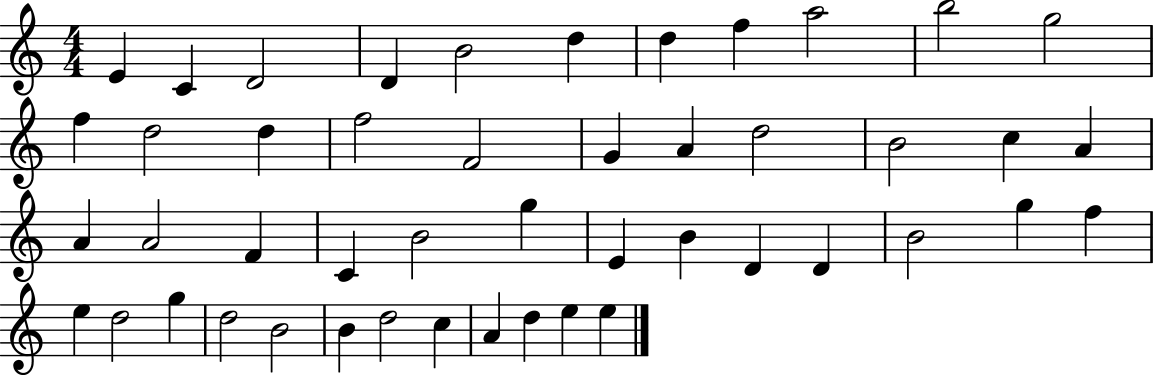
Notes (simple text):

E4/q C4/q D4/h D4/q B4/h D5/q D5/q F5/q A5/h B5/h G5/h F5/q D5/h D5/q F5/h F4/h G4/q A4/q D5/h B4/h C5/q A4/q A4/q A4/h F4/q C4/q B4/h G5/q E4/q B4/q D4/q D4/q B4/h G5/q F5/q E5/q D5/h G5/q D5/h B4/h B4/q D5/h C5/q A4/q D5/q E5/q E5/q